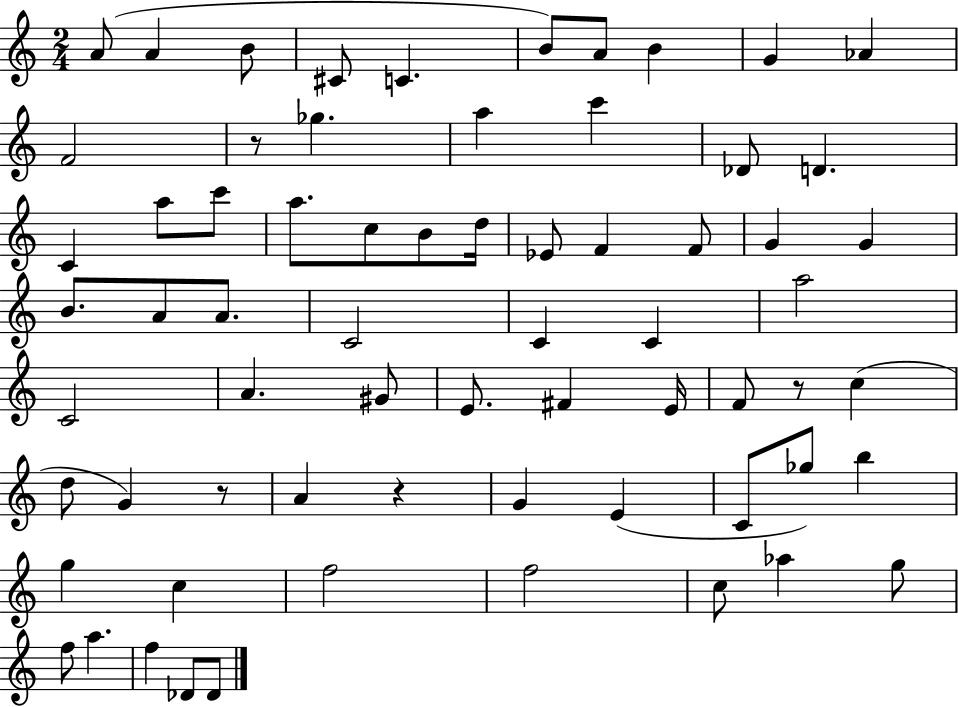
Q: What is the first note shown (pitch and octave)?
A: A4